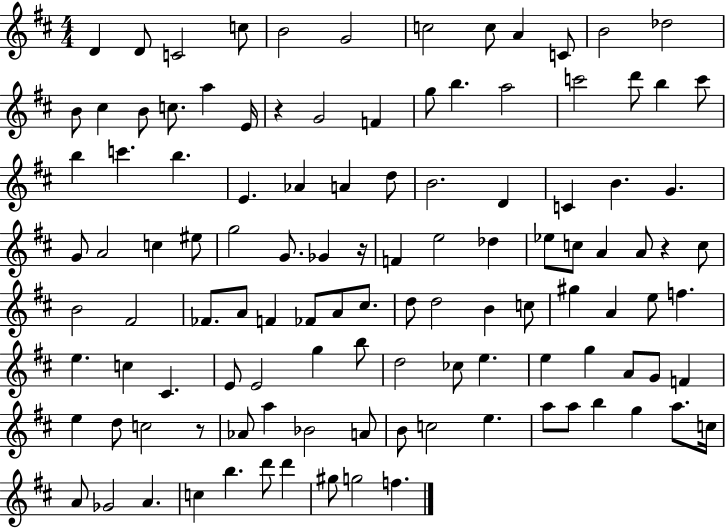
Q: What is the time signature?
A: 4/4